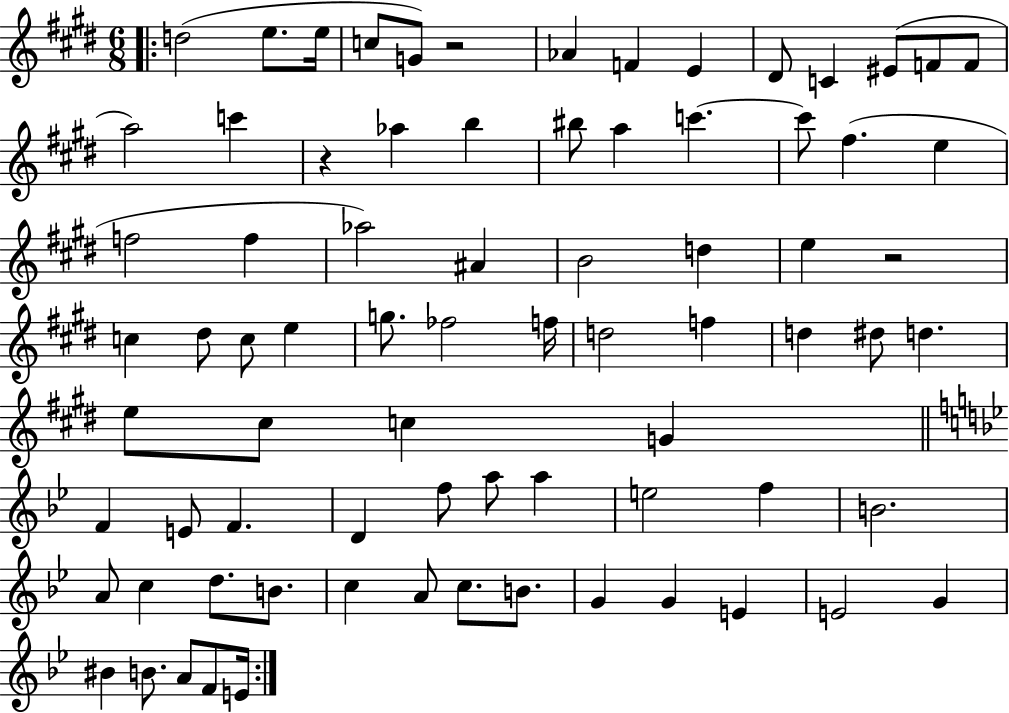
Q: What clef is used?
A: treble